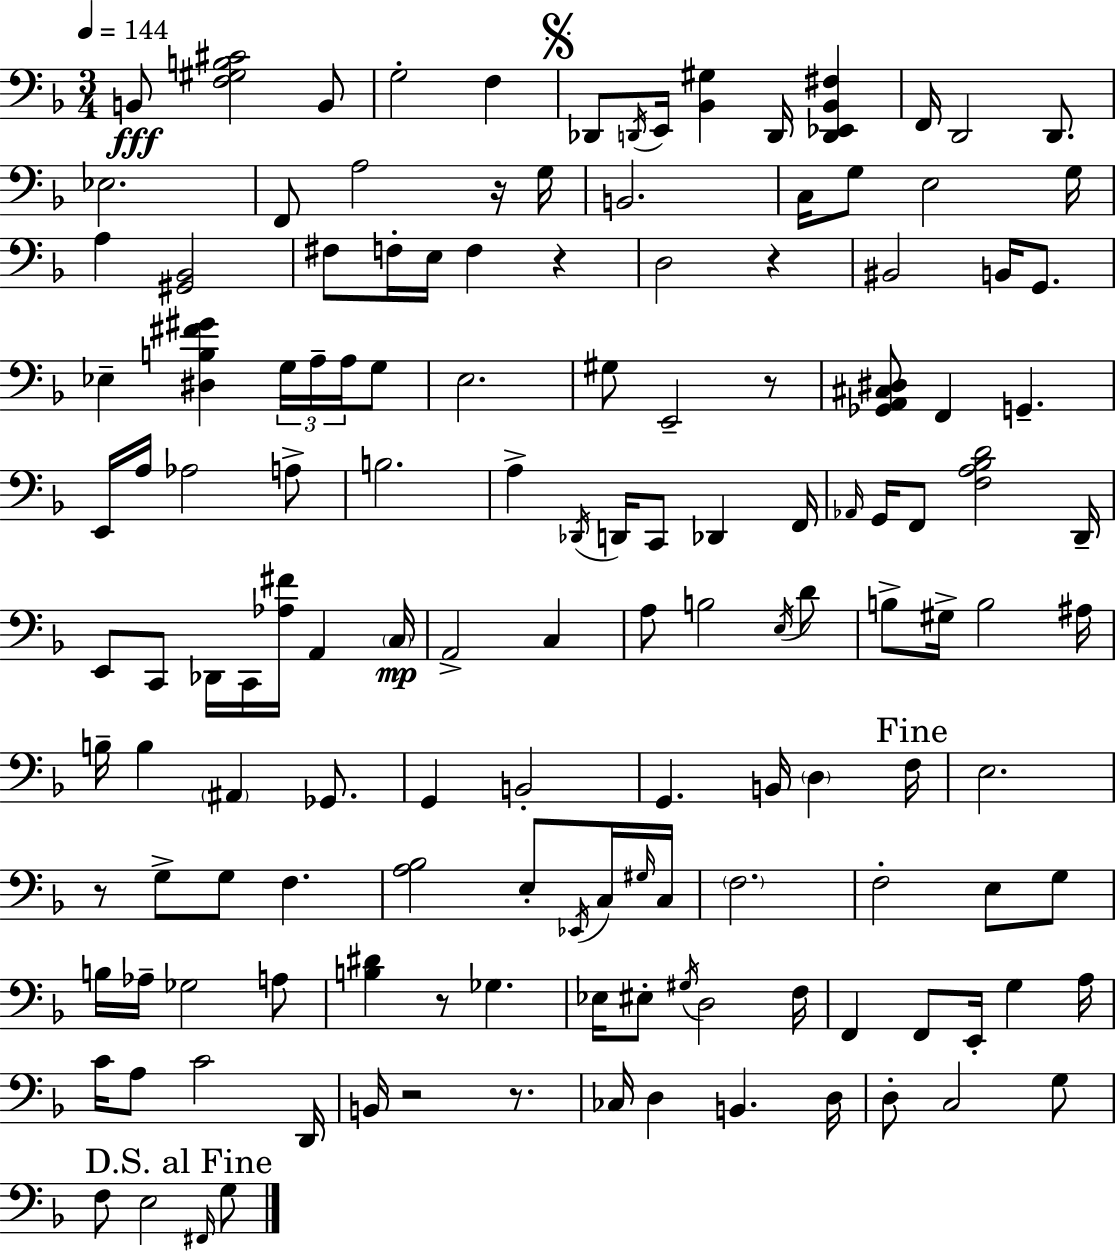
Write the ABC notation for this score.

X:1
T:
M:3/4
L:1/8
Q:1/4=144
K:F clef=bass
!fff!=B,, [F,^G,=B,^C]4 =B,, | .G,4 F,2 !segno!| _D,, {/=D,,/2} E,,/2 [B,,^G,]2 =D,,/2 [=D,,_E,,B,,^F,]2 | F,,/2 D,,4 D,,3/2 |
_E,6 | F,, A,4 z/2 G,/2 | =B,,6 | C,/2 G, E,4 G,/2 |
A,2 [^G,,B,,]4 | ^F, .=F,/2 E,/2 =F,2 z2 | D,4 z2 | ^B,,4 =B,,/2 G,,3/2 |
!tenuto!_E,2 [^D,=B,^F^G]2 (3=G,/2 !tenuto!A,/2 A,/2 =G, | E,6 | ^G, !tenuto!E,,4 z | [_G,,A,,^C,^D,] F,,2 !tenuto!=G,,3 |
E,,/2 A,/2 _A,4 !accent!=A, | =B,6 | !accent!A,2 {/_D,,/2} =D,,/2 C,, _D,,2 F,,/2 | {_A,,/2} G,,/2 F,, [F,=A,B,D]4 !tenuto!D,,/2 |
E,, C,, _D,,/2 C,,/2 [_A,^F]/2 =A,,2 !mp!C,/2 | !accent!A,,4 C,2 | A, =B,4 {/E,/2} D | !accent!=B, !accent!^G,/2 =B,4 ^A,/2 |
!tenuto!=B,/2 =B,2 ^A,,2 _G,,3/2 | G,,2 .=B,,4 | G,,3 =B,,/2 D,2 F,/2 "^Fine"| E,6 |
z !accent!G, G, F,3 | [A,B,]4 .E, {/_E,,/2} C,/2 {^G,/2} C,/2 | F,6 | .F,4 E, G, |
=B,/2 !tenuto!_A,/2 _G,4 =A, | [=B,^D]2 z _G,3 | _E,/2 .^E, {/^G,/2} D,4 F,/2 | F,,2 F,, .E,,/2 G,2 A,/2 |
C/2 A, C4 D,,/2 | =B,,/2 z4 z3/2 | _C,/2 D,2 =B,,3 D,/2 | .D, C,4 G, |
F, E,4 {^F,,/2} G, "^D.S. al Fine"|]